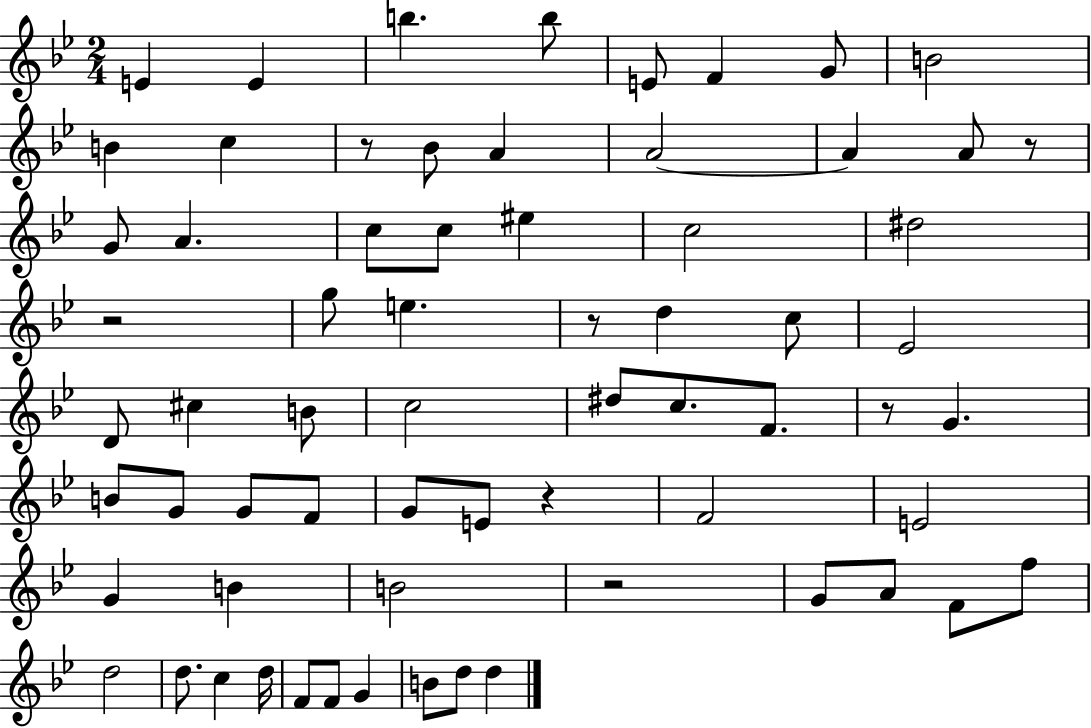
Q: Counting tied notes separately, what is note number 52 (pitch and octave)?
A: D5